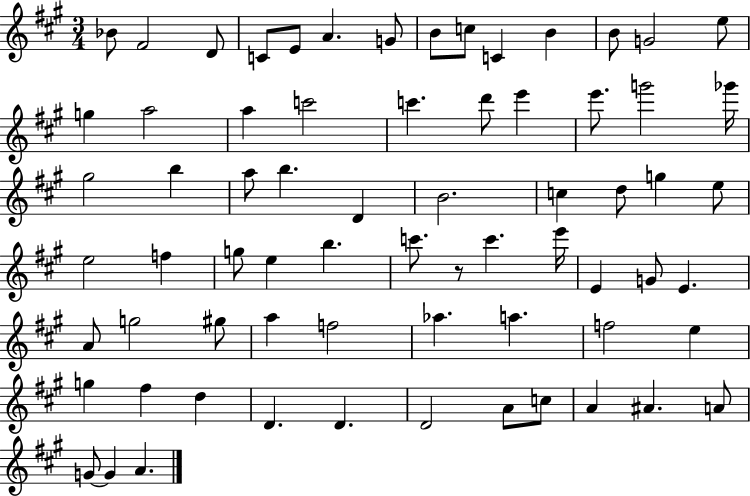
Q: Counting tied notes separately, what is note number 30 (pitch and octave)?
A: B4